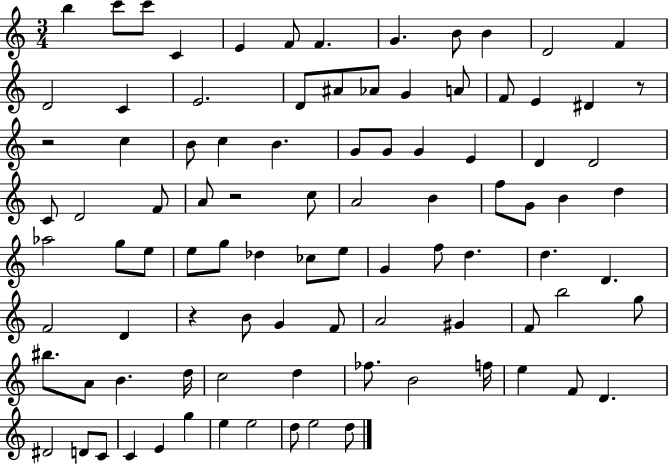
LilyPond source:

{
  \clef treble
  \numericTimeSignature
  \time 3/4
  \key c \major
  b''4 c'''8 c'''8 c'4 | e'4 f'8 f'4. | g'4. b'8 b'4 | d'2 f'4 | \break d'2 c'4 | e'2. | d'8 ais'8 aes'8 g'4 a'8 | f'8 e'4 dis'4 r8 | \break r2 c''4 | b'8 c''4 b'4. | g'8 g'8 g'4 e'4 | d'4 d'2 | \break c'8 d'2 f'8 | a'8 r2 c''8 | a'2 b'4 | f''8 g'8 b'4 d''4 | \break aes''2 g''8 e''8 | e''8 g''8 des''4 ces''8 e''8 | g'4 f''8 d''4. | d''4. d'4. | \break f'2 d'4 | r4 b'8 g'4 f'8 | a'2 gis'4 | f'8 b''2 g''8 | \break bis''8. a'8 b'4. d''16 | c''2 d''4 | fes''8. b'2 f''16 | e''4 f'8 d'4. | \break dis'2 d'8 c'8 | c'4 e'4 g''4 | e''4 e''2 | d''8 e''2 d''8 | \break \bar "|."
}